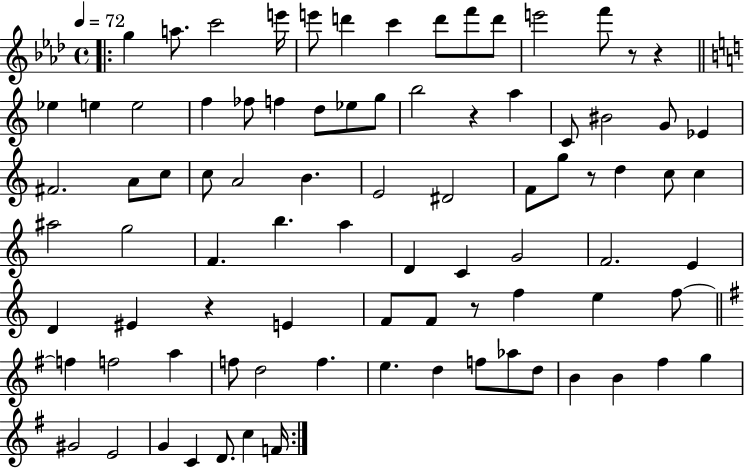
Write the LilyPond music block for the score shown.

{
  \clef treble
  \time 4/4
  \defaultTimeSignature
  \key aes \major
  \tempo 4 = 72
  \repeat volta 2 { \bar ".|:" g''4 a''8. c'''2 e'''16 | e'''8 d'''4 c'''4 d'''8 f'''8 d'''8 | e'''2 f'''8 r8 r4 | \bar "||" \break \key c \major ees''4 e''4 e''2 | f''4 fes''8 f''4 d''8 ees''8 g''8 | b''2 r4 a''4 | c'8 bis'2 g'8 ees'4 | \break fis'2. a'8 c''8 | c''8 a'2 b'4. | e'2 dis'2 | f'8 g''8 r8 d''4 c''8 c''4 | \break ais''2 g''2 | f'4. b''4. a''4 | d'4 c'4 g'2 | f'2. e'4 | \break d'4 eis'4 r4 e'4 | f'8 f'8 r8 f''4 e''4 f''8~ | \bar "||" \break \key g \major f''4 f''2 a''4 | f''8 d''2 f''4. | e''4. d''4 f''8 aes''8 d''8 | b'4 b'4 fis''4 g''4 | \break gis'2 e'2 | g'4 c'4 d'8. c''4 f'16 | }
}